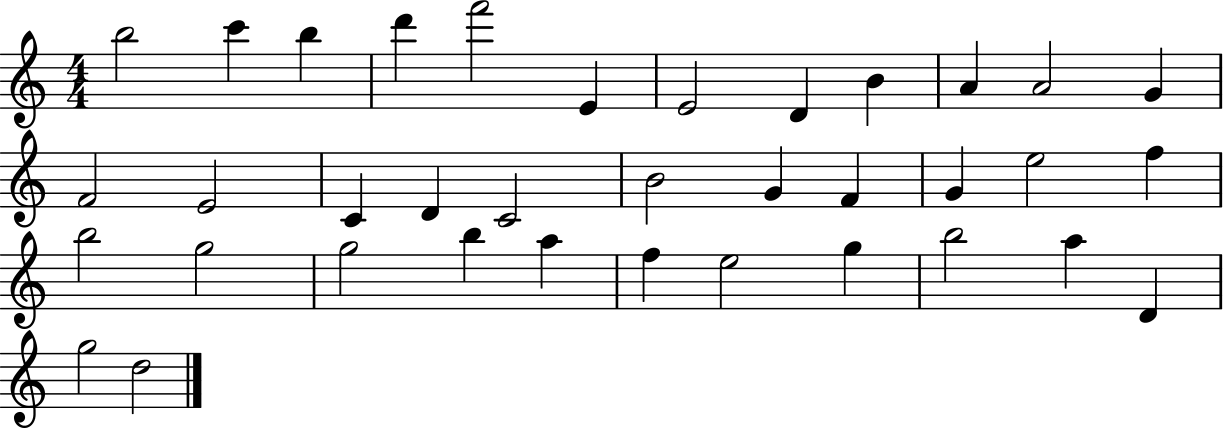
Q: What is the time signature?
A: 4/4